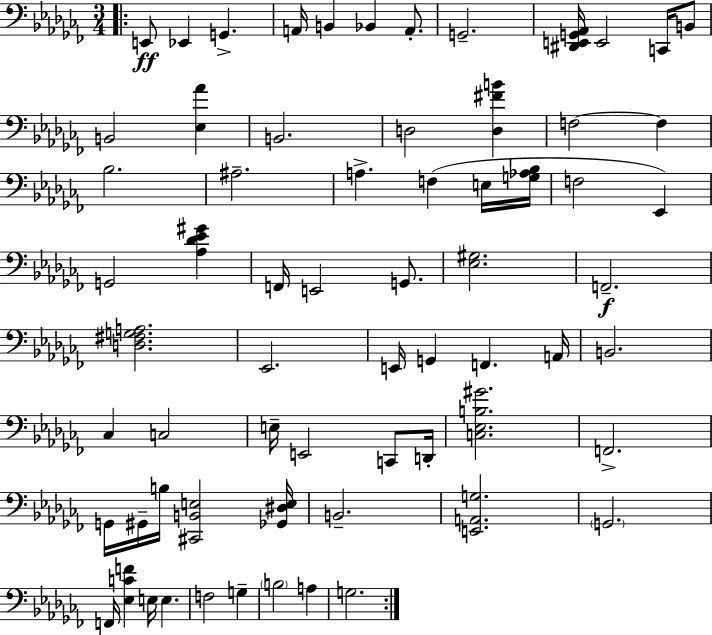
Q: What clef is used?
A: bass